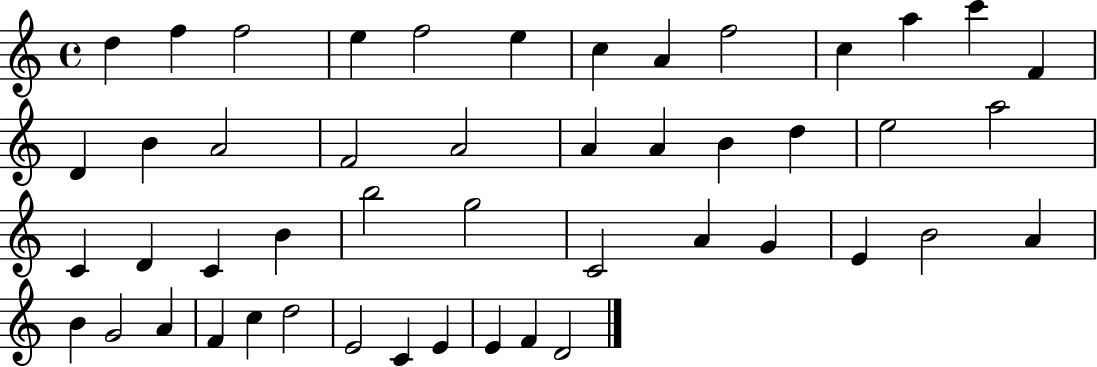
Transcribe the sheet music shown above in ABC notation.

X:1
T:
M:C
L:1/8
K:C
d2 f2 f4 | e2 f4 e2 | c2 A2 f4 | c2 a2 c'2 F2 |
D2 B2 A4 | F4 A4 | A2 A2 B2 d2 | e4 a4 |
C2 D2 C2 B2 | b4 g4 | C4 A2 G2 | E2 B4 A2 |
B2 G4 A2 | F2 c2 d4 | E4 C2 E2 | E2 F2 D4 |]